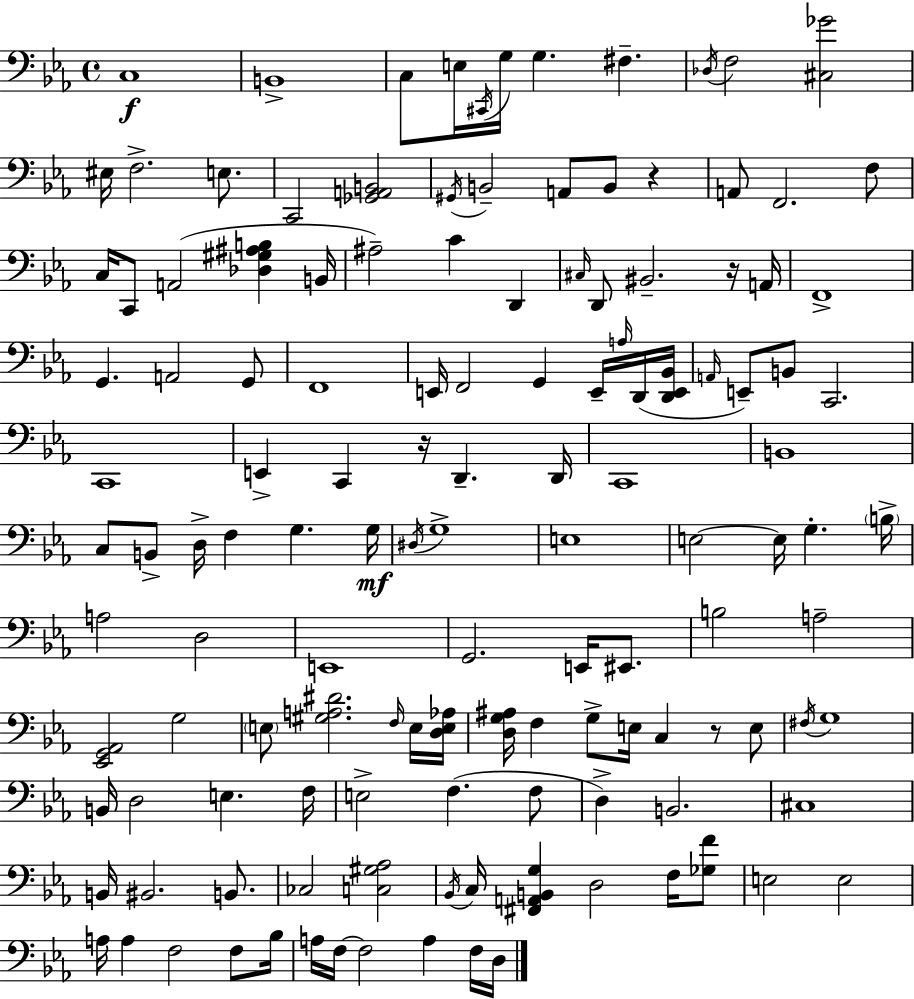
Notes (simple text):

C3/w B2/w C3/e E3/s {C#2/s} G3/s G3/q. F#3/q. {Db3/s} F3/h [C#3,Gb4]/h E#3/s F3/h. E3/e. C2/h [Gb2,A2,B2]/h {G#2/s} B2/h A2/e B2/e R/q A2/e F2/h. F3/e C3/s C2/e A2/h [Db3,G#3,A#3,B3]/q B2/s A#3/h C4/q D2/q {C#3/s} D2/e B#2/h. R/s A2/s F2/w G2/q. A2/h G2/e F2/w E2/s F2/h G2/q E2/s {A3/s} D2/s [D2,E2,Bb2]/s {A2/s} E2/e B2/e C2/h. C2/w E2/q C2/q R/s D2/q. D2/s C2/w B2/w C3/e B2/e D3/s F3/q G3/q. G3/s {D#3/s} G3/w E3/w E3/h E3/s G3/q. B3/s A3/h D3/h E2/w G2/h. E2/s E#2/e. B3/h A3/h [Eb2,G2,Ab2]/h G3/h E3/e [G#3,A3,D#4]/h. {F3/s} E3/s [D3,E3,Ab3]/s [D3,G3,A#3]/s F3/q G3/e E3/s C3/q R/e E3/e {F#3/s} G3/w B2/s D3/h E3/q. F3/s E3/h F3/q. F3/e D3/q B2/h. C#3/w B2/s B#2/h. B2/e. Cb3/h [C3,G#3,Ab3]/h {Bb2/s} C3/s [F#2,A2,B2,G3]/q D3/h F3/s [Gb3,F4]/e E3/h E3/h A3/s A3/q F3/h F3/e Bb3/s A3/s F3/s F3/h A3/q F3/s D3/s